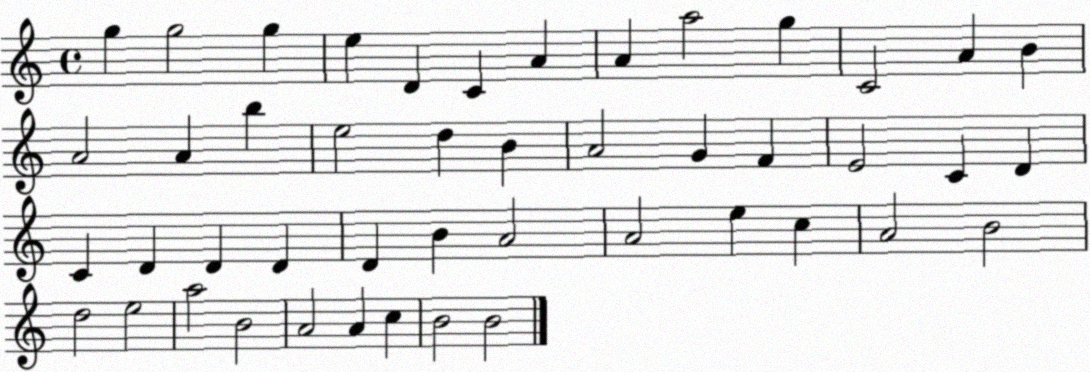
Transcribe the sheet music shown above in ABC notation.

X:1
T:
M:C
L:1/8
K:C
g2 g4 g2 | e2 D2 C2 A2 | A2 a4 g2 | C4 A2 B2 |
A4 A2 b2 | e4 d2 B2 | A4 G2 F2 | E4 C2 D2 |
C2 D2 D2 D2 | D2 B2 A4 | A4 e2 c2 | A4 B4 |
d4 e4 | a4 B4 | A4 A2 c2 | B4 B4 |]